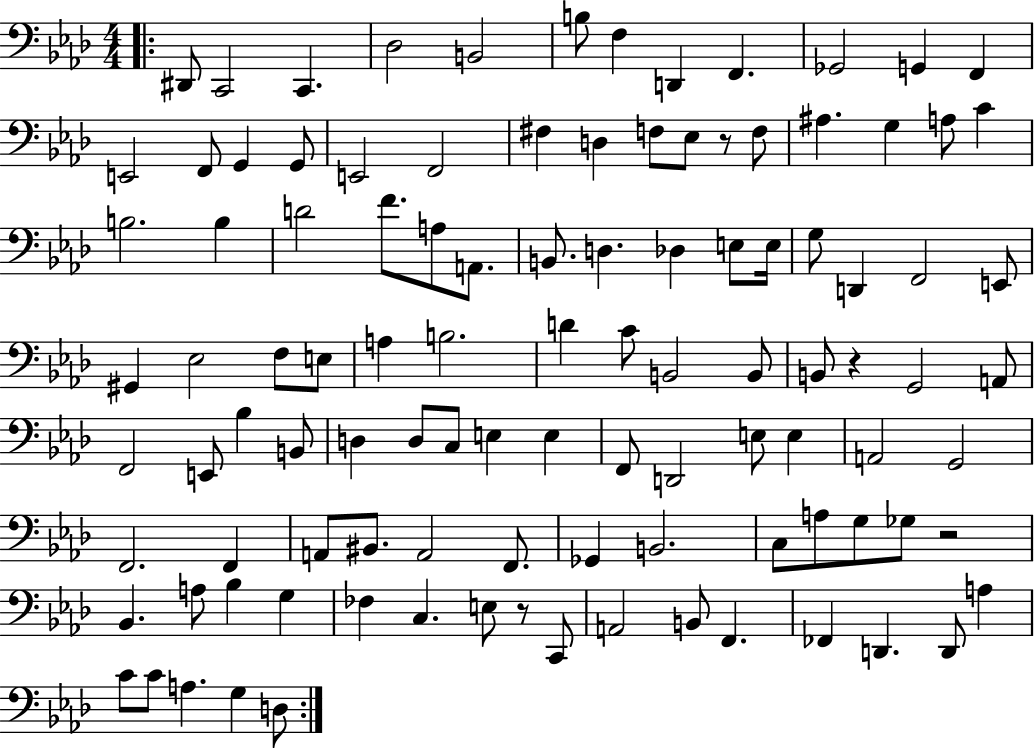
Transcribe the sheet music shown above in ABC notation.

X:1
T:
M:4/4
L:1/8
K:Ab clef=bass
|: ^D,, C,,4 C,,3 | D,4 =B,,4 | =B, F,2 =D,,2 F,,3 | _G,,4 =G,,2 F,,2 |
=E,,4 F,, G,,2 G,, | =E,,4 F,,4 | ^F,2 =D,2 =F, E, z =F, | ^A,3 G,2 =A, C2 |
=B,6 =B,2 | =D4 F3/2 =A, =A,,3/2 | =B,,3/2 =D,3 _D,2 =E, =E,/2 | G, =D,,2 F,,4 =E,, |
^G,,2 E,4 F, =E, | =A,2 =B,6 | =D2 C =B,,4 =B,, | =B,, z2 G,,4 =A,, |
F,,4 =E,, B,2 =B,, | =D,2 =D, C, =E,2 =E,2 | F,, =D,,4 =E, =E,2 | =A,,4 G,,4 |
F,,6 F,,2 | =A,, ^B,,3/2 =A,,4 F,,3/2 | _G,,2 =B,,6 | C, =A, G, _G, z4 |
B,,3 =A, B,2 G,2 | _F,2 C,3 =E, z C,, | =A,,4 =B,, F,,3 | _F,,2 =D,,3 =D,, =A,2 |
C C =A,3 G,2 =D, :|